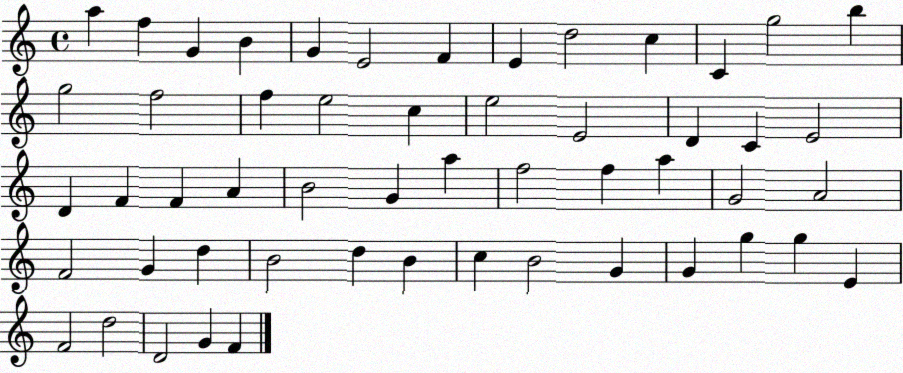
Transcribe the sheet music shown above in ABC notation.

X:1
T:
M:C
L:1/8
K:C
a2 f2 G2 B2 | G2 E4 F2 | E2 d4 c2 | C2 g4 b2 |
g4 f4 | f2 e4 c2 | e4 E4 | D2 C2 E4 |
D2 F2 F2 A2 | B4 G2 a2 | f4 f2 a2 | G4 A4 |
F4 G2 d2 | B4 d2 B2 | c2 B4 G2 | G2 g2 g2 E2 |
F4 d4 | D4 G2 F2 |]